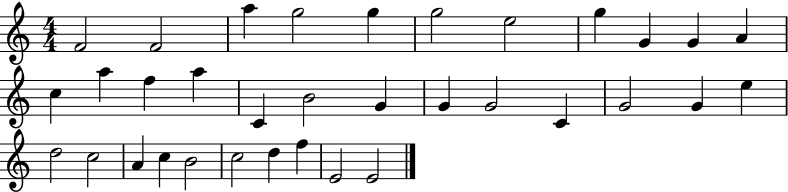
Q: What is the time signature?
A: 4/4